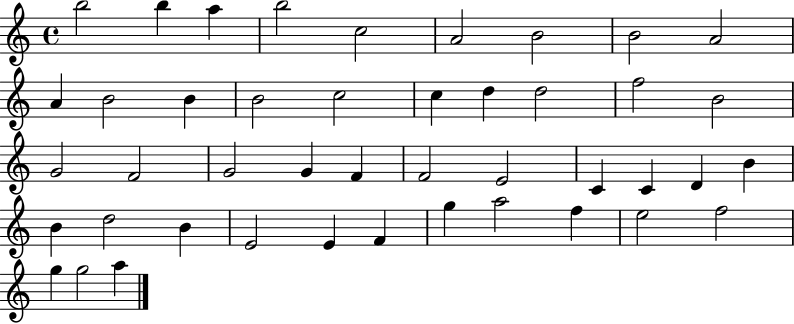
{
  \clef treble
  \time 4/4
  \defaultTimeSignature
  \key c \major
  b''2 b''4 a''4 | b''2 c''2 | a'2 b'2 | b'2 a'2 | \break a'4 b'2 b'4 | b'2 c''2 | c''4 d''4 d''2 | f''2 b'2 | \break g'2 f'2 | g'2 g'4 f'4 | f'2 e'2 | c'4 c'4 d'4 b'4 | \break b'4 d''2 b'4 | e'2 e'4 f'4 | g''4 a''2 f''4 | e''2 f''2 | \break g''4 g''2 a''4 | \bar "|."
}